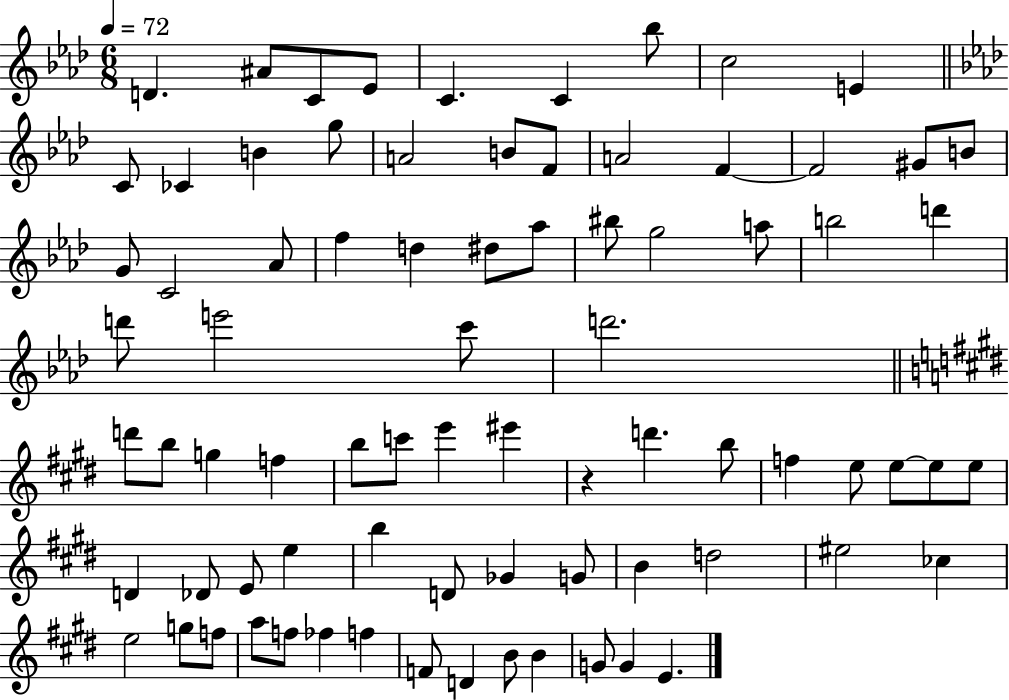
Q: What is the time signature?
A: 6/8